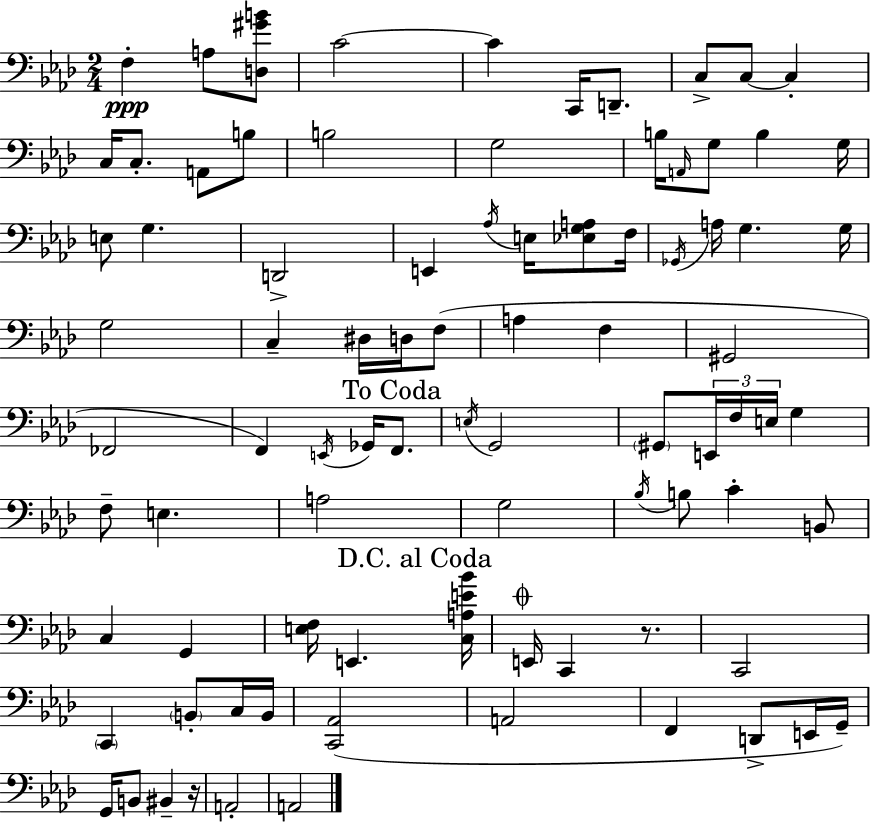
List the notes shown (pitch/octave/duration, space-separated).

F3/q A3/e [D3,G#4,B4]/e C4/h C4/q C2/s D2/e. C3/e C3/e C3/q C3/s C3/e. A2/e B3/e B3/h G3/h B3/s {A2/s} G3/e B3/q G3/s E3/e G3/q. D2/h E2/q {Ab3/s} E3/s [Eb3,G3,A3]/e F3/s {Gb2/s} A3/s G3/q. G3/s G3/h C3/q D#3/s D3/s F3/e A3/q F3/q G#2/h Fb2/h F2/q {E2/s} Gb2/s F2/e. {E3/s} G2/h G#2/e 3(E2/s F3/s E3/s) G3/q F3/e E3/q. A3/h G3/h {Bb3/s} B3/e C4/q B2/e C3/q G2/q [E3,F3]/s E2/q. [C3,A3,E4,Bb4]/s E2/s C2/q R/e. C2/h C2/q B2/e C3/s B2/s [C2,Ab2]/h A2/h F2/q D2/e E2/s G2/s G2/s B2/e B#2/q R/s A2/h A2/h